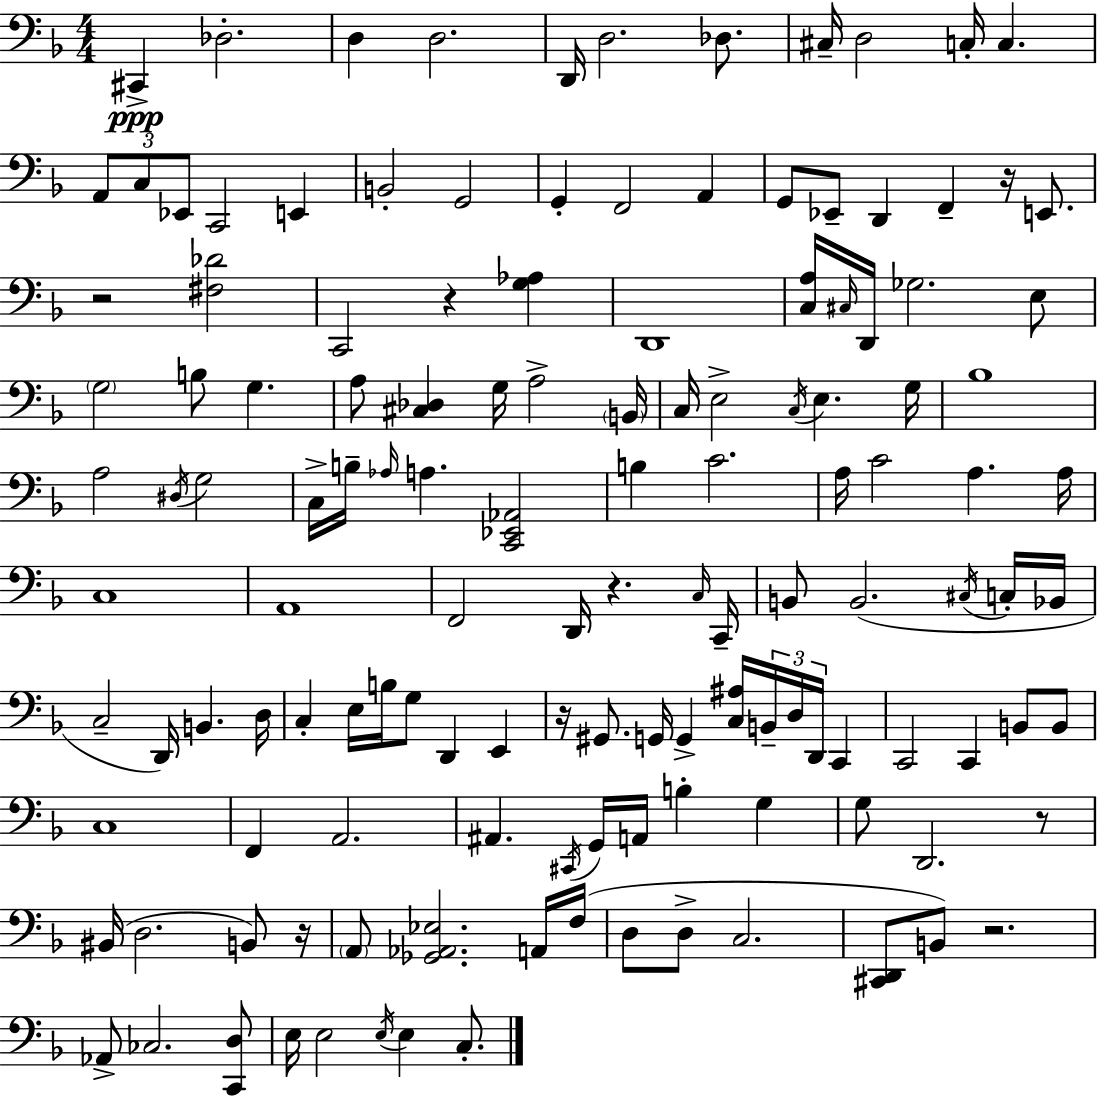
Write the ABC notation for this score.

X:1
T:
M:4/4
L:1/8
K:F clef=bass
!ppp!!accent!^C,,2 ._D,6 | D,2 D,6 | D,,/2 D,6 _D,3/2 | !tenuto!^C,/2 D,4 .=C,/2 =C,3 |
(3A,, C, _E,, C,,4 =E,,2 | .=B,,4 G,,4 | .G,,2 F,,4 A,,2 | G,, !tenuto!_E,, D,,2 !tenuto!F,,2 z/2 =E,,3/2 |
z4 [^F,_D]4 | C,,4 z2 [G,_A,]2 | D,,8 | [C,A,]/2 {^C,/2} D,,/2 _G,6 E, |
G,4 =B, G,3 | A, [^C,_D,]2 G,/2 !accent!A,4 =B,,/2 | C,/2 !accent!E,4 {/C,/2} E,3 G,/2 | B,8 |
A,4 {/^D,/2} G,4 | !accent!C,/2 !tenuto!=B,/2 {_A,/2} =A,3 [C,,_E,,_A,,]4 | =B,2 C6 | A,/2 C4 A,3 A,/2 |
C,8 | A,,8 | F,,4 D,,/2 z3 {C,/2} !tenuto!C,,/2 | =B,, (=B,,6 {/^C,/2} .=C,/2 _B,,/2 |
!tenuto!C,4 D,,/2) =B,,3 D,/2 | .C,2 E,/2 =B,/2 G, D,,2 E,,2 | z/2 ^G,,3/2 =G,,/2 !accent!=G,,2 [C,^A,]/2 (3!tenuto!=B,,/2 D,/2 D,,/2 C,,2 | C,,4 C,,2 =B,, =B,, |
C,8 | F,,2 A,,6 | ^A,,3 {/^C,,/2} G,,/2 =A,,/2 .=B,2 G,2 | G, D,,6 z |
(^B,,/2 D,6 =B,,) z/2 | A,, [_G,,_A,,_E,]6 =A,,/2 (F,/2 | D, !accent!D, C,6 | [^C,,D,,] =B,,) z6 |
!accent!_A,, _C,6 [=C,,D,] | E,/2 E,4 {/E,/2} E,2 .C,3/2 |]